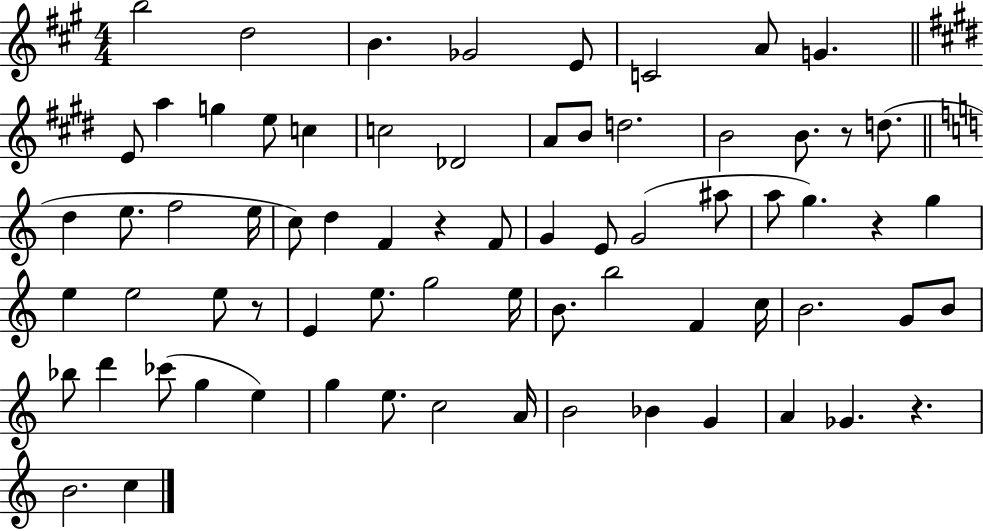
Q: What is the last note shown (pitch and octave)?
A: C5